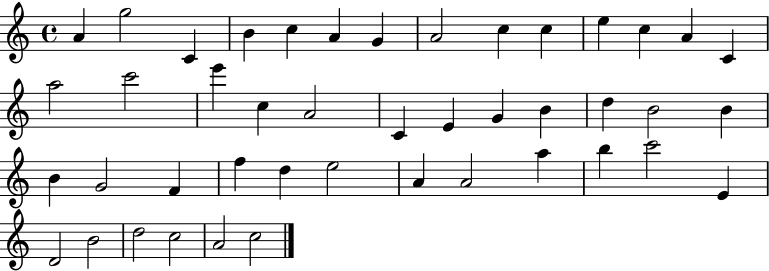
{
  \clef treble
  \time 4/4
  \defaultTimeSignature
  \key c \major
  a'4 g''2 c'4 | b'4 c''4 a'4 g'4 | a'2 c''4 c''4 | e''4 c''4 a'4 c'4 | \break a''2 c'''2 | e'''4 c''4 a'2 | c'4 e'4 g'4 b'4 | d''4 b'2 b'4 | \break b'4 g'2 f'4 | f''4 d''4 e''2 | a'4 a'2 a''4 | b''4 c'''2 e'4 | \break d'2 b'2 | d''2 c''2 | a'2 c''2 | \bar "|."
}